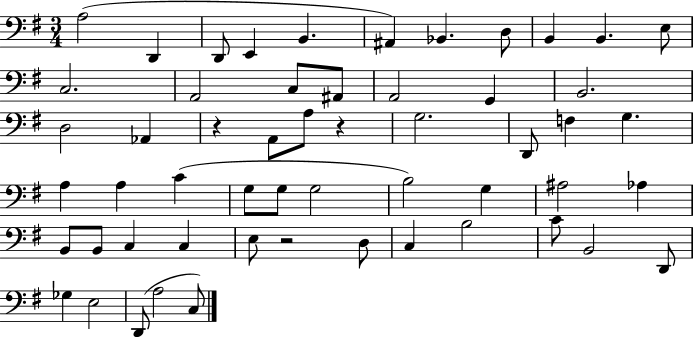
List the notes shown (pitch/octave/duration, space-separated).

A3/h D2/q D2/e E2/q B2/q. A#2/q Bb2/q. D3/e B2/q B2/q. E3/e C3/h. A2/h C3/e A#2/e A2/h G2/q B2/h. D3/h Ab2/q R/q A2/e A3/e R/q G3/h. D2/e F3/q G3/q. A3/q A3/q C4/q G3/e G3/e G3/h B3/h G3/q A#3/h Ab3/q B2/e B2/e C3/q C3/q E3/e R/h D3/e C3/q B3/h C4/e B2/h D2/e Gb3/q E3/h D2/e A3/h C3/e